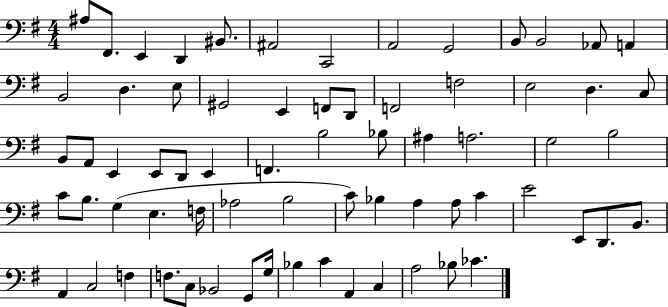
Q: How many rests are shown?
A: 0